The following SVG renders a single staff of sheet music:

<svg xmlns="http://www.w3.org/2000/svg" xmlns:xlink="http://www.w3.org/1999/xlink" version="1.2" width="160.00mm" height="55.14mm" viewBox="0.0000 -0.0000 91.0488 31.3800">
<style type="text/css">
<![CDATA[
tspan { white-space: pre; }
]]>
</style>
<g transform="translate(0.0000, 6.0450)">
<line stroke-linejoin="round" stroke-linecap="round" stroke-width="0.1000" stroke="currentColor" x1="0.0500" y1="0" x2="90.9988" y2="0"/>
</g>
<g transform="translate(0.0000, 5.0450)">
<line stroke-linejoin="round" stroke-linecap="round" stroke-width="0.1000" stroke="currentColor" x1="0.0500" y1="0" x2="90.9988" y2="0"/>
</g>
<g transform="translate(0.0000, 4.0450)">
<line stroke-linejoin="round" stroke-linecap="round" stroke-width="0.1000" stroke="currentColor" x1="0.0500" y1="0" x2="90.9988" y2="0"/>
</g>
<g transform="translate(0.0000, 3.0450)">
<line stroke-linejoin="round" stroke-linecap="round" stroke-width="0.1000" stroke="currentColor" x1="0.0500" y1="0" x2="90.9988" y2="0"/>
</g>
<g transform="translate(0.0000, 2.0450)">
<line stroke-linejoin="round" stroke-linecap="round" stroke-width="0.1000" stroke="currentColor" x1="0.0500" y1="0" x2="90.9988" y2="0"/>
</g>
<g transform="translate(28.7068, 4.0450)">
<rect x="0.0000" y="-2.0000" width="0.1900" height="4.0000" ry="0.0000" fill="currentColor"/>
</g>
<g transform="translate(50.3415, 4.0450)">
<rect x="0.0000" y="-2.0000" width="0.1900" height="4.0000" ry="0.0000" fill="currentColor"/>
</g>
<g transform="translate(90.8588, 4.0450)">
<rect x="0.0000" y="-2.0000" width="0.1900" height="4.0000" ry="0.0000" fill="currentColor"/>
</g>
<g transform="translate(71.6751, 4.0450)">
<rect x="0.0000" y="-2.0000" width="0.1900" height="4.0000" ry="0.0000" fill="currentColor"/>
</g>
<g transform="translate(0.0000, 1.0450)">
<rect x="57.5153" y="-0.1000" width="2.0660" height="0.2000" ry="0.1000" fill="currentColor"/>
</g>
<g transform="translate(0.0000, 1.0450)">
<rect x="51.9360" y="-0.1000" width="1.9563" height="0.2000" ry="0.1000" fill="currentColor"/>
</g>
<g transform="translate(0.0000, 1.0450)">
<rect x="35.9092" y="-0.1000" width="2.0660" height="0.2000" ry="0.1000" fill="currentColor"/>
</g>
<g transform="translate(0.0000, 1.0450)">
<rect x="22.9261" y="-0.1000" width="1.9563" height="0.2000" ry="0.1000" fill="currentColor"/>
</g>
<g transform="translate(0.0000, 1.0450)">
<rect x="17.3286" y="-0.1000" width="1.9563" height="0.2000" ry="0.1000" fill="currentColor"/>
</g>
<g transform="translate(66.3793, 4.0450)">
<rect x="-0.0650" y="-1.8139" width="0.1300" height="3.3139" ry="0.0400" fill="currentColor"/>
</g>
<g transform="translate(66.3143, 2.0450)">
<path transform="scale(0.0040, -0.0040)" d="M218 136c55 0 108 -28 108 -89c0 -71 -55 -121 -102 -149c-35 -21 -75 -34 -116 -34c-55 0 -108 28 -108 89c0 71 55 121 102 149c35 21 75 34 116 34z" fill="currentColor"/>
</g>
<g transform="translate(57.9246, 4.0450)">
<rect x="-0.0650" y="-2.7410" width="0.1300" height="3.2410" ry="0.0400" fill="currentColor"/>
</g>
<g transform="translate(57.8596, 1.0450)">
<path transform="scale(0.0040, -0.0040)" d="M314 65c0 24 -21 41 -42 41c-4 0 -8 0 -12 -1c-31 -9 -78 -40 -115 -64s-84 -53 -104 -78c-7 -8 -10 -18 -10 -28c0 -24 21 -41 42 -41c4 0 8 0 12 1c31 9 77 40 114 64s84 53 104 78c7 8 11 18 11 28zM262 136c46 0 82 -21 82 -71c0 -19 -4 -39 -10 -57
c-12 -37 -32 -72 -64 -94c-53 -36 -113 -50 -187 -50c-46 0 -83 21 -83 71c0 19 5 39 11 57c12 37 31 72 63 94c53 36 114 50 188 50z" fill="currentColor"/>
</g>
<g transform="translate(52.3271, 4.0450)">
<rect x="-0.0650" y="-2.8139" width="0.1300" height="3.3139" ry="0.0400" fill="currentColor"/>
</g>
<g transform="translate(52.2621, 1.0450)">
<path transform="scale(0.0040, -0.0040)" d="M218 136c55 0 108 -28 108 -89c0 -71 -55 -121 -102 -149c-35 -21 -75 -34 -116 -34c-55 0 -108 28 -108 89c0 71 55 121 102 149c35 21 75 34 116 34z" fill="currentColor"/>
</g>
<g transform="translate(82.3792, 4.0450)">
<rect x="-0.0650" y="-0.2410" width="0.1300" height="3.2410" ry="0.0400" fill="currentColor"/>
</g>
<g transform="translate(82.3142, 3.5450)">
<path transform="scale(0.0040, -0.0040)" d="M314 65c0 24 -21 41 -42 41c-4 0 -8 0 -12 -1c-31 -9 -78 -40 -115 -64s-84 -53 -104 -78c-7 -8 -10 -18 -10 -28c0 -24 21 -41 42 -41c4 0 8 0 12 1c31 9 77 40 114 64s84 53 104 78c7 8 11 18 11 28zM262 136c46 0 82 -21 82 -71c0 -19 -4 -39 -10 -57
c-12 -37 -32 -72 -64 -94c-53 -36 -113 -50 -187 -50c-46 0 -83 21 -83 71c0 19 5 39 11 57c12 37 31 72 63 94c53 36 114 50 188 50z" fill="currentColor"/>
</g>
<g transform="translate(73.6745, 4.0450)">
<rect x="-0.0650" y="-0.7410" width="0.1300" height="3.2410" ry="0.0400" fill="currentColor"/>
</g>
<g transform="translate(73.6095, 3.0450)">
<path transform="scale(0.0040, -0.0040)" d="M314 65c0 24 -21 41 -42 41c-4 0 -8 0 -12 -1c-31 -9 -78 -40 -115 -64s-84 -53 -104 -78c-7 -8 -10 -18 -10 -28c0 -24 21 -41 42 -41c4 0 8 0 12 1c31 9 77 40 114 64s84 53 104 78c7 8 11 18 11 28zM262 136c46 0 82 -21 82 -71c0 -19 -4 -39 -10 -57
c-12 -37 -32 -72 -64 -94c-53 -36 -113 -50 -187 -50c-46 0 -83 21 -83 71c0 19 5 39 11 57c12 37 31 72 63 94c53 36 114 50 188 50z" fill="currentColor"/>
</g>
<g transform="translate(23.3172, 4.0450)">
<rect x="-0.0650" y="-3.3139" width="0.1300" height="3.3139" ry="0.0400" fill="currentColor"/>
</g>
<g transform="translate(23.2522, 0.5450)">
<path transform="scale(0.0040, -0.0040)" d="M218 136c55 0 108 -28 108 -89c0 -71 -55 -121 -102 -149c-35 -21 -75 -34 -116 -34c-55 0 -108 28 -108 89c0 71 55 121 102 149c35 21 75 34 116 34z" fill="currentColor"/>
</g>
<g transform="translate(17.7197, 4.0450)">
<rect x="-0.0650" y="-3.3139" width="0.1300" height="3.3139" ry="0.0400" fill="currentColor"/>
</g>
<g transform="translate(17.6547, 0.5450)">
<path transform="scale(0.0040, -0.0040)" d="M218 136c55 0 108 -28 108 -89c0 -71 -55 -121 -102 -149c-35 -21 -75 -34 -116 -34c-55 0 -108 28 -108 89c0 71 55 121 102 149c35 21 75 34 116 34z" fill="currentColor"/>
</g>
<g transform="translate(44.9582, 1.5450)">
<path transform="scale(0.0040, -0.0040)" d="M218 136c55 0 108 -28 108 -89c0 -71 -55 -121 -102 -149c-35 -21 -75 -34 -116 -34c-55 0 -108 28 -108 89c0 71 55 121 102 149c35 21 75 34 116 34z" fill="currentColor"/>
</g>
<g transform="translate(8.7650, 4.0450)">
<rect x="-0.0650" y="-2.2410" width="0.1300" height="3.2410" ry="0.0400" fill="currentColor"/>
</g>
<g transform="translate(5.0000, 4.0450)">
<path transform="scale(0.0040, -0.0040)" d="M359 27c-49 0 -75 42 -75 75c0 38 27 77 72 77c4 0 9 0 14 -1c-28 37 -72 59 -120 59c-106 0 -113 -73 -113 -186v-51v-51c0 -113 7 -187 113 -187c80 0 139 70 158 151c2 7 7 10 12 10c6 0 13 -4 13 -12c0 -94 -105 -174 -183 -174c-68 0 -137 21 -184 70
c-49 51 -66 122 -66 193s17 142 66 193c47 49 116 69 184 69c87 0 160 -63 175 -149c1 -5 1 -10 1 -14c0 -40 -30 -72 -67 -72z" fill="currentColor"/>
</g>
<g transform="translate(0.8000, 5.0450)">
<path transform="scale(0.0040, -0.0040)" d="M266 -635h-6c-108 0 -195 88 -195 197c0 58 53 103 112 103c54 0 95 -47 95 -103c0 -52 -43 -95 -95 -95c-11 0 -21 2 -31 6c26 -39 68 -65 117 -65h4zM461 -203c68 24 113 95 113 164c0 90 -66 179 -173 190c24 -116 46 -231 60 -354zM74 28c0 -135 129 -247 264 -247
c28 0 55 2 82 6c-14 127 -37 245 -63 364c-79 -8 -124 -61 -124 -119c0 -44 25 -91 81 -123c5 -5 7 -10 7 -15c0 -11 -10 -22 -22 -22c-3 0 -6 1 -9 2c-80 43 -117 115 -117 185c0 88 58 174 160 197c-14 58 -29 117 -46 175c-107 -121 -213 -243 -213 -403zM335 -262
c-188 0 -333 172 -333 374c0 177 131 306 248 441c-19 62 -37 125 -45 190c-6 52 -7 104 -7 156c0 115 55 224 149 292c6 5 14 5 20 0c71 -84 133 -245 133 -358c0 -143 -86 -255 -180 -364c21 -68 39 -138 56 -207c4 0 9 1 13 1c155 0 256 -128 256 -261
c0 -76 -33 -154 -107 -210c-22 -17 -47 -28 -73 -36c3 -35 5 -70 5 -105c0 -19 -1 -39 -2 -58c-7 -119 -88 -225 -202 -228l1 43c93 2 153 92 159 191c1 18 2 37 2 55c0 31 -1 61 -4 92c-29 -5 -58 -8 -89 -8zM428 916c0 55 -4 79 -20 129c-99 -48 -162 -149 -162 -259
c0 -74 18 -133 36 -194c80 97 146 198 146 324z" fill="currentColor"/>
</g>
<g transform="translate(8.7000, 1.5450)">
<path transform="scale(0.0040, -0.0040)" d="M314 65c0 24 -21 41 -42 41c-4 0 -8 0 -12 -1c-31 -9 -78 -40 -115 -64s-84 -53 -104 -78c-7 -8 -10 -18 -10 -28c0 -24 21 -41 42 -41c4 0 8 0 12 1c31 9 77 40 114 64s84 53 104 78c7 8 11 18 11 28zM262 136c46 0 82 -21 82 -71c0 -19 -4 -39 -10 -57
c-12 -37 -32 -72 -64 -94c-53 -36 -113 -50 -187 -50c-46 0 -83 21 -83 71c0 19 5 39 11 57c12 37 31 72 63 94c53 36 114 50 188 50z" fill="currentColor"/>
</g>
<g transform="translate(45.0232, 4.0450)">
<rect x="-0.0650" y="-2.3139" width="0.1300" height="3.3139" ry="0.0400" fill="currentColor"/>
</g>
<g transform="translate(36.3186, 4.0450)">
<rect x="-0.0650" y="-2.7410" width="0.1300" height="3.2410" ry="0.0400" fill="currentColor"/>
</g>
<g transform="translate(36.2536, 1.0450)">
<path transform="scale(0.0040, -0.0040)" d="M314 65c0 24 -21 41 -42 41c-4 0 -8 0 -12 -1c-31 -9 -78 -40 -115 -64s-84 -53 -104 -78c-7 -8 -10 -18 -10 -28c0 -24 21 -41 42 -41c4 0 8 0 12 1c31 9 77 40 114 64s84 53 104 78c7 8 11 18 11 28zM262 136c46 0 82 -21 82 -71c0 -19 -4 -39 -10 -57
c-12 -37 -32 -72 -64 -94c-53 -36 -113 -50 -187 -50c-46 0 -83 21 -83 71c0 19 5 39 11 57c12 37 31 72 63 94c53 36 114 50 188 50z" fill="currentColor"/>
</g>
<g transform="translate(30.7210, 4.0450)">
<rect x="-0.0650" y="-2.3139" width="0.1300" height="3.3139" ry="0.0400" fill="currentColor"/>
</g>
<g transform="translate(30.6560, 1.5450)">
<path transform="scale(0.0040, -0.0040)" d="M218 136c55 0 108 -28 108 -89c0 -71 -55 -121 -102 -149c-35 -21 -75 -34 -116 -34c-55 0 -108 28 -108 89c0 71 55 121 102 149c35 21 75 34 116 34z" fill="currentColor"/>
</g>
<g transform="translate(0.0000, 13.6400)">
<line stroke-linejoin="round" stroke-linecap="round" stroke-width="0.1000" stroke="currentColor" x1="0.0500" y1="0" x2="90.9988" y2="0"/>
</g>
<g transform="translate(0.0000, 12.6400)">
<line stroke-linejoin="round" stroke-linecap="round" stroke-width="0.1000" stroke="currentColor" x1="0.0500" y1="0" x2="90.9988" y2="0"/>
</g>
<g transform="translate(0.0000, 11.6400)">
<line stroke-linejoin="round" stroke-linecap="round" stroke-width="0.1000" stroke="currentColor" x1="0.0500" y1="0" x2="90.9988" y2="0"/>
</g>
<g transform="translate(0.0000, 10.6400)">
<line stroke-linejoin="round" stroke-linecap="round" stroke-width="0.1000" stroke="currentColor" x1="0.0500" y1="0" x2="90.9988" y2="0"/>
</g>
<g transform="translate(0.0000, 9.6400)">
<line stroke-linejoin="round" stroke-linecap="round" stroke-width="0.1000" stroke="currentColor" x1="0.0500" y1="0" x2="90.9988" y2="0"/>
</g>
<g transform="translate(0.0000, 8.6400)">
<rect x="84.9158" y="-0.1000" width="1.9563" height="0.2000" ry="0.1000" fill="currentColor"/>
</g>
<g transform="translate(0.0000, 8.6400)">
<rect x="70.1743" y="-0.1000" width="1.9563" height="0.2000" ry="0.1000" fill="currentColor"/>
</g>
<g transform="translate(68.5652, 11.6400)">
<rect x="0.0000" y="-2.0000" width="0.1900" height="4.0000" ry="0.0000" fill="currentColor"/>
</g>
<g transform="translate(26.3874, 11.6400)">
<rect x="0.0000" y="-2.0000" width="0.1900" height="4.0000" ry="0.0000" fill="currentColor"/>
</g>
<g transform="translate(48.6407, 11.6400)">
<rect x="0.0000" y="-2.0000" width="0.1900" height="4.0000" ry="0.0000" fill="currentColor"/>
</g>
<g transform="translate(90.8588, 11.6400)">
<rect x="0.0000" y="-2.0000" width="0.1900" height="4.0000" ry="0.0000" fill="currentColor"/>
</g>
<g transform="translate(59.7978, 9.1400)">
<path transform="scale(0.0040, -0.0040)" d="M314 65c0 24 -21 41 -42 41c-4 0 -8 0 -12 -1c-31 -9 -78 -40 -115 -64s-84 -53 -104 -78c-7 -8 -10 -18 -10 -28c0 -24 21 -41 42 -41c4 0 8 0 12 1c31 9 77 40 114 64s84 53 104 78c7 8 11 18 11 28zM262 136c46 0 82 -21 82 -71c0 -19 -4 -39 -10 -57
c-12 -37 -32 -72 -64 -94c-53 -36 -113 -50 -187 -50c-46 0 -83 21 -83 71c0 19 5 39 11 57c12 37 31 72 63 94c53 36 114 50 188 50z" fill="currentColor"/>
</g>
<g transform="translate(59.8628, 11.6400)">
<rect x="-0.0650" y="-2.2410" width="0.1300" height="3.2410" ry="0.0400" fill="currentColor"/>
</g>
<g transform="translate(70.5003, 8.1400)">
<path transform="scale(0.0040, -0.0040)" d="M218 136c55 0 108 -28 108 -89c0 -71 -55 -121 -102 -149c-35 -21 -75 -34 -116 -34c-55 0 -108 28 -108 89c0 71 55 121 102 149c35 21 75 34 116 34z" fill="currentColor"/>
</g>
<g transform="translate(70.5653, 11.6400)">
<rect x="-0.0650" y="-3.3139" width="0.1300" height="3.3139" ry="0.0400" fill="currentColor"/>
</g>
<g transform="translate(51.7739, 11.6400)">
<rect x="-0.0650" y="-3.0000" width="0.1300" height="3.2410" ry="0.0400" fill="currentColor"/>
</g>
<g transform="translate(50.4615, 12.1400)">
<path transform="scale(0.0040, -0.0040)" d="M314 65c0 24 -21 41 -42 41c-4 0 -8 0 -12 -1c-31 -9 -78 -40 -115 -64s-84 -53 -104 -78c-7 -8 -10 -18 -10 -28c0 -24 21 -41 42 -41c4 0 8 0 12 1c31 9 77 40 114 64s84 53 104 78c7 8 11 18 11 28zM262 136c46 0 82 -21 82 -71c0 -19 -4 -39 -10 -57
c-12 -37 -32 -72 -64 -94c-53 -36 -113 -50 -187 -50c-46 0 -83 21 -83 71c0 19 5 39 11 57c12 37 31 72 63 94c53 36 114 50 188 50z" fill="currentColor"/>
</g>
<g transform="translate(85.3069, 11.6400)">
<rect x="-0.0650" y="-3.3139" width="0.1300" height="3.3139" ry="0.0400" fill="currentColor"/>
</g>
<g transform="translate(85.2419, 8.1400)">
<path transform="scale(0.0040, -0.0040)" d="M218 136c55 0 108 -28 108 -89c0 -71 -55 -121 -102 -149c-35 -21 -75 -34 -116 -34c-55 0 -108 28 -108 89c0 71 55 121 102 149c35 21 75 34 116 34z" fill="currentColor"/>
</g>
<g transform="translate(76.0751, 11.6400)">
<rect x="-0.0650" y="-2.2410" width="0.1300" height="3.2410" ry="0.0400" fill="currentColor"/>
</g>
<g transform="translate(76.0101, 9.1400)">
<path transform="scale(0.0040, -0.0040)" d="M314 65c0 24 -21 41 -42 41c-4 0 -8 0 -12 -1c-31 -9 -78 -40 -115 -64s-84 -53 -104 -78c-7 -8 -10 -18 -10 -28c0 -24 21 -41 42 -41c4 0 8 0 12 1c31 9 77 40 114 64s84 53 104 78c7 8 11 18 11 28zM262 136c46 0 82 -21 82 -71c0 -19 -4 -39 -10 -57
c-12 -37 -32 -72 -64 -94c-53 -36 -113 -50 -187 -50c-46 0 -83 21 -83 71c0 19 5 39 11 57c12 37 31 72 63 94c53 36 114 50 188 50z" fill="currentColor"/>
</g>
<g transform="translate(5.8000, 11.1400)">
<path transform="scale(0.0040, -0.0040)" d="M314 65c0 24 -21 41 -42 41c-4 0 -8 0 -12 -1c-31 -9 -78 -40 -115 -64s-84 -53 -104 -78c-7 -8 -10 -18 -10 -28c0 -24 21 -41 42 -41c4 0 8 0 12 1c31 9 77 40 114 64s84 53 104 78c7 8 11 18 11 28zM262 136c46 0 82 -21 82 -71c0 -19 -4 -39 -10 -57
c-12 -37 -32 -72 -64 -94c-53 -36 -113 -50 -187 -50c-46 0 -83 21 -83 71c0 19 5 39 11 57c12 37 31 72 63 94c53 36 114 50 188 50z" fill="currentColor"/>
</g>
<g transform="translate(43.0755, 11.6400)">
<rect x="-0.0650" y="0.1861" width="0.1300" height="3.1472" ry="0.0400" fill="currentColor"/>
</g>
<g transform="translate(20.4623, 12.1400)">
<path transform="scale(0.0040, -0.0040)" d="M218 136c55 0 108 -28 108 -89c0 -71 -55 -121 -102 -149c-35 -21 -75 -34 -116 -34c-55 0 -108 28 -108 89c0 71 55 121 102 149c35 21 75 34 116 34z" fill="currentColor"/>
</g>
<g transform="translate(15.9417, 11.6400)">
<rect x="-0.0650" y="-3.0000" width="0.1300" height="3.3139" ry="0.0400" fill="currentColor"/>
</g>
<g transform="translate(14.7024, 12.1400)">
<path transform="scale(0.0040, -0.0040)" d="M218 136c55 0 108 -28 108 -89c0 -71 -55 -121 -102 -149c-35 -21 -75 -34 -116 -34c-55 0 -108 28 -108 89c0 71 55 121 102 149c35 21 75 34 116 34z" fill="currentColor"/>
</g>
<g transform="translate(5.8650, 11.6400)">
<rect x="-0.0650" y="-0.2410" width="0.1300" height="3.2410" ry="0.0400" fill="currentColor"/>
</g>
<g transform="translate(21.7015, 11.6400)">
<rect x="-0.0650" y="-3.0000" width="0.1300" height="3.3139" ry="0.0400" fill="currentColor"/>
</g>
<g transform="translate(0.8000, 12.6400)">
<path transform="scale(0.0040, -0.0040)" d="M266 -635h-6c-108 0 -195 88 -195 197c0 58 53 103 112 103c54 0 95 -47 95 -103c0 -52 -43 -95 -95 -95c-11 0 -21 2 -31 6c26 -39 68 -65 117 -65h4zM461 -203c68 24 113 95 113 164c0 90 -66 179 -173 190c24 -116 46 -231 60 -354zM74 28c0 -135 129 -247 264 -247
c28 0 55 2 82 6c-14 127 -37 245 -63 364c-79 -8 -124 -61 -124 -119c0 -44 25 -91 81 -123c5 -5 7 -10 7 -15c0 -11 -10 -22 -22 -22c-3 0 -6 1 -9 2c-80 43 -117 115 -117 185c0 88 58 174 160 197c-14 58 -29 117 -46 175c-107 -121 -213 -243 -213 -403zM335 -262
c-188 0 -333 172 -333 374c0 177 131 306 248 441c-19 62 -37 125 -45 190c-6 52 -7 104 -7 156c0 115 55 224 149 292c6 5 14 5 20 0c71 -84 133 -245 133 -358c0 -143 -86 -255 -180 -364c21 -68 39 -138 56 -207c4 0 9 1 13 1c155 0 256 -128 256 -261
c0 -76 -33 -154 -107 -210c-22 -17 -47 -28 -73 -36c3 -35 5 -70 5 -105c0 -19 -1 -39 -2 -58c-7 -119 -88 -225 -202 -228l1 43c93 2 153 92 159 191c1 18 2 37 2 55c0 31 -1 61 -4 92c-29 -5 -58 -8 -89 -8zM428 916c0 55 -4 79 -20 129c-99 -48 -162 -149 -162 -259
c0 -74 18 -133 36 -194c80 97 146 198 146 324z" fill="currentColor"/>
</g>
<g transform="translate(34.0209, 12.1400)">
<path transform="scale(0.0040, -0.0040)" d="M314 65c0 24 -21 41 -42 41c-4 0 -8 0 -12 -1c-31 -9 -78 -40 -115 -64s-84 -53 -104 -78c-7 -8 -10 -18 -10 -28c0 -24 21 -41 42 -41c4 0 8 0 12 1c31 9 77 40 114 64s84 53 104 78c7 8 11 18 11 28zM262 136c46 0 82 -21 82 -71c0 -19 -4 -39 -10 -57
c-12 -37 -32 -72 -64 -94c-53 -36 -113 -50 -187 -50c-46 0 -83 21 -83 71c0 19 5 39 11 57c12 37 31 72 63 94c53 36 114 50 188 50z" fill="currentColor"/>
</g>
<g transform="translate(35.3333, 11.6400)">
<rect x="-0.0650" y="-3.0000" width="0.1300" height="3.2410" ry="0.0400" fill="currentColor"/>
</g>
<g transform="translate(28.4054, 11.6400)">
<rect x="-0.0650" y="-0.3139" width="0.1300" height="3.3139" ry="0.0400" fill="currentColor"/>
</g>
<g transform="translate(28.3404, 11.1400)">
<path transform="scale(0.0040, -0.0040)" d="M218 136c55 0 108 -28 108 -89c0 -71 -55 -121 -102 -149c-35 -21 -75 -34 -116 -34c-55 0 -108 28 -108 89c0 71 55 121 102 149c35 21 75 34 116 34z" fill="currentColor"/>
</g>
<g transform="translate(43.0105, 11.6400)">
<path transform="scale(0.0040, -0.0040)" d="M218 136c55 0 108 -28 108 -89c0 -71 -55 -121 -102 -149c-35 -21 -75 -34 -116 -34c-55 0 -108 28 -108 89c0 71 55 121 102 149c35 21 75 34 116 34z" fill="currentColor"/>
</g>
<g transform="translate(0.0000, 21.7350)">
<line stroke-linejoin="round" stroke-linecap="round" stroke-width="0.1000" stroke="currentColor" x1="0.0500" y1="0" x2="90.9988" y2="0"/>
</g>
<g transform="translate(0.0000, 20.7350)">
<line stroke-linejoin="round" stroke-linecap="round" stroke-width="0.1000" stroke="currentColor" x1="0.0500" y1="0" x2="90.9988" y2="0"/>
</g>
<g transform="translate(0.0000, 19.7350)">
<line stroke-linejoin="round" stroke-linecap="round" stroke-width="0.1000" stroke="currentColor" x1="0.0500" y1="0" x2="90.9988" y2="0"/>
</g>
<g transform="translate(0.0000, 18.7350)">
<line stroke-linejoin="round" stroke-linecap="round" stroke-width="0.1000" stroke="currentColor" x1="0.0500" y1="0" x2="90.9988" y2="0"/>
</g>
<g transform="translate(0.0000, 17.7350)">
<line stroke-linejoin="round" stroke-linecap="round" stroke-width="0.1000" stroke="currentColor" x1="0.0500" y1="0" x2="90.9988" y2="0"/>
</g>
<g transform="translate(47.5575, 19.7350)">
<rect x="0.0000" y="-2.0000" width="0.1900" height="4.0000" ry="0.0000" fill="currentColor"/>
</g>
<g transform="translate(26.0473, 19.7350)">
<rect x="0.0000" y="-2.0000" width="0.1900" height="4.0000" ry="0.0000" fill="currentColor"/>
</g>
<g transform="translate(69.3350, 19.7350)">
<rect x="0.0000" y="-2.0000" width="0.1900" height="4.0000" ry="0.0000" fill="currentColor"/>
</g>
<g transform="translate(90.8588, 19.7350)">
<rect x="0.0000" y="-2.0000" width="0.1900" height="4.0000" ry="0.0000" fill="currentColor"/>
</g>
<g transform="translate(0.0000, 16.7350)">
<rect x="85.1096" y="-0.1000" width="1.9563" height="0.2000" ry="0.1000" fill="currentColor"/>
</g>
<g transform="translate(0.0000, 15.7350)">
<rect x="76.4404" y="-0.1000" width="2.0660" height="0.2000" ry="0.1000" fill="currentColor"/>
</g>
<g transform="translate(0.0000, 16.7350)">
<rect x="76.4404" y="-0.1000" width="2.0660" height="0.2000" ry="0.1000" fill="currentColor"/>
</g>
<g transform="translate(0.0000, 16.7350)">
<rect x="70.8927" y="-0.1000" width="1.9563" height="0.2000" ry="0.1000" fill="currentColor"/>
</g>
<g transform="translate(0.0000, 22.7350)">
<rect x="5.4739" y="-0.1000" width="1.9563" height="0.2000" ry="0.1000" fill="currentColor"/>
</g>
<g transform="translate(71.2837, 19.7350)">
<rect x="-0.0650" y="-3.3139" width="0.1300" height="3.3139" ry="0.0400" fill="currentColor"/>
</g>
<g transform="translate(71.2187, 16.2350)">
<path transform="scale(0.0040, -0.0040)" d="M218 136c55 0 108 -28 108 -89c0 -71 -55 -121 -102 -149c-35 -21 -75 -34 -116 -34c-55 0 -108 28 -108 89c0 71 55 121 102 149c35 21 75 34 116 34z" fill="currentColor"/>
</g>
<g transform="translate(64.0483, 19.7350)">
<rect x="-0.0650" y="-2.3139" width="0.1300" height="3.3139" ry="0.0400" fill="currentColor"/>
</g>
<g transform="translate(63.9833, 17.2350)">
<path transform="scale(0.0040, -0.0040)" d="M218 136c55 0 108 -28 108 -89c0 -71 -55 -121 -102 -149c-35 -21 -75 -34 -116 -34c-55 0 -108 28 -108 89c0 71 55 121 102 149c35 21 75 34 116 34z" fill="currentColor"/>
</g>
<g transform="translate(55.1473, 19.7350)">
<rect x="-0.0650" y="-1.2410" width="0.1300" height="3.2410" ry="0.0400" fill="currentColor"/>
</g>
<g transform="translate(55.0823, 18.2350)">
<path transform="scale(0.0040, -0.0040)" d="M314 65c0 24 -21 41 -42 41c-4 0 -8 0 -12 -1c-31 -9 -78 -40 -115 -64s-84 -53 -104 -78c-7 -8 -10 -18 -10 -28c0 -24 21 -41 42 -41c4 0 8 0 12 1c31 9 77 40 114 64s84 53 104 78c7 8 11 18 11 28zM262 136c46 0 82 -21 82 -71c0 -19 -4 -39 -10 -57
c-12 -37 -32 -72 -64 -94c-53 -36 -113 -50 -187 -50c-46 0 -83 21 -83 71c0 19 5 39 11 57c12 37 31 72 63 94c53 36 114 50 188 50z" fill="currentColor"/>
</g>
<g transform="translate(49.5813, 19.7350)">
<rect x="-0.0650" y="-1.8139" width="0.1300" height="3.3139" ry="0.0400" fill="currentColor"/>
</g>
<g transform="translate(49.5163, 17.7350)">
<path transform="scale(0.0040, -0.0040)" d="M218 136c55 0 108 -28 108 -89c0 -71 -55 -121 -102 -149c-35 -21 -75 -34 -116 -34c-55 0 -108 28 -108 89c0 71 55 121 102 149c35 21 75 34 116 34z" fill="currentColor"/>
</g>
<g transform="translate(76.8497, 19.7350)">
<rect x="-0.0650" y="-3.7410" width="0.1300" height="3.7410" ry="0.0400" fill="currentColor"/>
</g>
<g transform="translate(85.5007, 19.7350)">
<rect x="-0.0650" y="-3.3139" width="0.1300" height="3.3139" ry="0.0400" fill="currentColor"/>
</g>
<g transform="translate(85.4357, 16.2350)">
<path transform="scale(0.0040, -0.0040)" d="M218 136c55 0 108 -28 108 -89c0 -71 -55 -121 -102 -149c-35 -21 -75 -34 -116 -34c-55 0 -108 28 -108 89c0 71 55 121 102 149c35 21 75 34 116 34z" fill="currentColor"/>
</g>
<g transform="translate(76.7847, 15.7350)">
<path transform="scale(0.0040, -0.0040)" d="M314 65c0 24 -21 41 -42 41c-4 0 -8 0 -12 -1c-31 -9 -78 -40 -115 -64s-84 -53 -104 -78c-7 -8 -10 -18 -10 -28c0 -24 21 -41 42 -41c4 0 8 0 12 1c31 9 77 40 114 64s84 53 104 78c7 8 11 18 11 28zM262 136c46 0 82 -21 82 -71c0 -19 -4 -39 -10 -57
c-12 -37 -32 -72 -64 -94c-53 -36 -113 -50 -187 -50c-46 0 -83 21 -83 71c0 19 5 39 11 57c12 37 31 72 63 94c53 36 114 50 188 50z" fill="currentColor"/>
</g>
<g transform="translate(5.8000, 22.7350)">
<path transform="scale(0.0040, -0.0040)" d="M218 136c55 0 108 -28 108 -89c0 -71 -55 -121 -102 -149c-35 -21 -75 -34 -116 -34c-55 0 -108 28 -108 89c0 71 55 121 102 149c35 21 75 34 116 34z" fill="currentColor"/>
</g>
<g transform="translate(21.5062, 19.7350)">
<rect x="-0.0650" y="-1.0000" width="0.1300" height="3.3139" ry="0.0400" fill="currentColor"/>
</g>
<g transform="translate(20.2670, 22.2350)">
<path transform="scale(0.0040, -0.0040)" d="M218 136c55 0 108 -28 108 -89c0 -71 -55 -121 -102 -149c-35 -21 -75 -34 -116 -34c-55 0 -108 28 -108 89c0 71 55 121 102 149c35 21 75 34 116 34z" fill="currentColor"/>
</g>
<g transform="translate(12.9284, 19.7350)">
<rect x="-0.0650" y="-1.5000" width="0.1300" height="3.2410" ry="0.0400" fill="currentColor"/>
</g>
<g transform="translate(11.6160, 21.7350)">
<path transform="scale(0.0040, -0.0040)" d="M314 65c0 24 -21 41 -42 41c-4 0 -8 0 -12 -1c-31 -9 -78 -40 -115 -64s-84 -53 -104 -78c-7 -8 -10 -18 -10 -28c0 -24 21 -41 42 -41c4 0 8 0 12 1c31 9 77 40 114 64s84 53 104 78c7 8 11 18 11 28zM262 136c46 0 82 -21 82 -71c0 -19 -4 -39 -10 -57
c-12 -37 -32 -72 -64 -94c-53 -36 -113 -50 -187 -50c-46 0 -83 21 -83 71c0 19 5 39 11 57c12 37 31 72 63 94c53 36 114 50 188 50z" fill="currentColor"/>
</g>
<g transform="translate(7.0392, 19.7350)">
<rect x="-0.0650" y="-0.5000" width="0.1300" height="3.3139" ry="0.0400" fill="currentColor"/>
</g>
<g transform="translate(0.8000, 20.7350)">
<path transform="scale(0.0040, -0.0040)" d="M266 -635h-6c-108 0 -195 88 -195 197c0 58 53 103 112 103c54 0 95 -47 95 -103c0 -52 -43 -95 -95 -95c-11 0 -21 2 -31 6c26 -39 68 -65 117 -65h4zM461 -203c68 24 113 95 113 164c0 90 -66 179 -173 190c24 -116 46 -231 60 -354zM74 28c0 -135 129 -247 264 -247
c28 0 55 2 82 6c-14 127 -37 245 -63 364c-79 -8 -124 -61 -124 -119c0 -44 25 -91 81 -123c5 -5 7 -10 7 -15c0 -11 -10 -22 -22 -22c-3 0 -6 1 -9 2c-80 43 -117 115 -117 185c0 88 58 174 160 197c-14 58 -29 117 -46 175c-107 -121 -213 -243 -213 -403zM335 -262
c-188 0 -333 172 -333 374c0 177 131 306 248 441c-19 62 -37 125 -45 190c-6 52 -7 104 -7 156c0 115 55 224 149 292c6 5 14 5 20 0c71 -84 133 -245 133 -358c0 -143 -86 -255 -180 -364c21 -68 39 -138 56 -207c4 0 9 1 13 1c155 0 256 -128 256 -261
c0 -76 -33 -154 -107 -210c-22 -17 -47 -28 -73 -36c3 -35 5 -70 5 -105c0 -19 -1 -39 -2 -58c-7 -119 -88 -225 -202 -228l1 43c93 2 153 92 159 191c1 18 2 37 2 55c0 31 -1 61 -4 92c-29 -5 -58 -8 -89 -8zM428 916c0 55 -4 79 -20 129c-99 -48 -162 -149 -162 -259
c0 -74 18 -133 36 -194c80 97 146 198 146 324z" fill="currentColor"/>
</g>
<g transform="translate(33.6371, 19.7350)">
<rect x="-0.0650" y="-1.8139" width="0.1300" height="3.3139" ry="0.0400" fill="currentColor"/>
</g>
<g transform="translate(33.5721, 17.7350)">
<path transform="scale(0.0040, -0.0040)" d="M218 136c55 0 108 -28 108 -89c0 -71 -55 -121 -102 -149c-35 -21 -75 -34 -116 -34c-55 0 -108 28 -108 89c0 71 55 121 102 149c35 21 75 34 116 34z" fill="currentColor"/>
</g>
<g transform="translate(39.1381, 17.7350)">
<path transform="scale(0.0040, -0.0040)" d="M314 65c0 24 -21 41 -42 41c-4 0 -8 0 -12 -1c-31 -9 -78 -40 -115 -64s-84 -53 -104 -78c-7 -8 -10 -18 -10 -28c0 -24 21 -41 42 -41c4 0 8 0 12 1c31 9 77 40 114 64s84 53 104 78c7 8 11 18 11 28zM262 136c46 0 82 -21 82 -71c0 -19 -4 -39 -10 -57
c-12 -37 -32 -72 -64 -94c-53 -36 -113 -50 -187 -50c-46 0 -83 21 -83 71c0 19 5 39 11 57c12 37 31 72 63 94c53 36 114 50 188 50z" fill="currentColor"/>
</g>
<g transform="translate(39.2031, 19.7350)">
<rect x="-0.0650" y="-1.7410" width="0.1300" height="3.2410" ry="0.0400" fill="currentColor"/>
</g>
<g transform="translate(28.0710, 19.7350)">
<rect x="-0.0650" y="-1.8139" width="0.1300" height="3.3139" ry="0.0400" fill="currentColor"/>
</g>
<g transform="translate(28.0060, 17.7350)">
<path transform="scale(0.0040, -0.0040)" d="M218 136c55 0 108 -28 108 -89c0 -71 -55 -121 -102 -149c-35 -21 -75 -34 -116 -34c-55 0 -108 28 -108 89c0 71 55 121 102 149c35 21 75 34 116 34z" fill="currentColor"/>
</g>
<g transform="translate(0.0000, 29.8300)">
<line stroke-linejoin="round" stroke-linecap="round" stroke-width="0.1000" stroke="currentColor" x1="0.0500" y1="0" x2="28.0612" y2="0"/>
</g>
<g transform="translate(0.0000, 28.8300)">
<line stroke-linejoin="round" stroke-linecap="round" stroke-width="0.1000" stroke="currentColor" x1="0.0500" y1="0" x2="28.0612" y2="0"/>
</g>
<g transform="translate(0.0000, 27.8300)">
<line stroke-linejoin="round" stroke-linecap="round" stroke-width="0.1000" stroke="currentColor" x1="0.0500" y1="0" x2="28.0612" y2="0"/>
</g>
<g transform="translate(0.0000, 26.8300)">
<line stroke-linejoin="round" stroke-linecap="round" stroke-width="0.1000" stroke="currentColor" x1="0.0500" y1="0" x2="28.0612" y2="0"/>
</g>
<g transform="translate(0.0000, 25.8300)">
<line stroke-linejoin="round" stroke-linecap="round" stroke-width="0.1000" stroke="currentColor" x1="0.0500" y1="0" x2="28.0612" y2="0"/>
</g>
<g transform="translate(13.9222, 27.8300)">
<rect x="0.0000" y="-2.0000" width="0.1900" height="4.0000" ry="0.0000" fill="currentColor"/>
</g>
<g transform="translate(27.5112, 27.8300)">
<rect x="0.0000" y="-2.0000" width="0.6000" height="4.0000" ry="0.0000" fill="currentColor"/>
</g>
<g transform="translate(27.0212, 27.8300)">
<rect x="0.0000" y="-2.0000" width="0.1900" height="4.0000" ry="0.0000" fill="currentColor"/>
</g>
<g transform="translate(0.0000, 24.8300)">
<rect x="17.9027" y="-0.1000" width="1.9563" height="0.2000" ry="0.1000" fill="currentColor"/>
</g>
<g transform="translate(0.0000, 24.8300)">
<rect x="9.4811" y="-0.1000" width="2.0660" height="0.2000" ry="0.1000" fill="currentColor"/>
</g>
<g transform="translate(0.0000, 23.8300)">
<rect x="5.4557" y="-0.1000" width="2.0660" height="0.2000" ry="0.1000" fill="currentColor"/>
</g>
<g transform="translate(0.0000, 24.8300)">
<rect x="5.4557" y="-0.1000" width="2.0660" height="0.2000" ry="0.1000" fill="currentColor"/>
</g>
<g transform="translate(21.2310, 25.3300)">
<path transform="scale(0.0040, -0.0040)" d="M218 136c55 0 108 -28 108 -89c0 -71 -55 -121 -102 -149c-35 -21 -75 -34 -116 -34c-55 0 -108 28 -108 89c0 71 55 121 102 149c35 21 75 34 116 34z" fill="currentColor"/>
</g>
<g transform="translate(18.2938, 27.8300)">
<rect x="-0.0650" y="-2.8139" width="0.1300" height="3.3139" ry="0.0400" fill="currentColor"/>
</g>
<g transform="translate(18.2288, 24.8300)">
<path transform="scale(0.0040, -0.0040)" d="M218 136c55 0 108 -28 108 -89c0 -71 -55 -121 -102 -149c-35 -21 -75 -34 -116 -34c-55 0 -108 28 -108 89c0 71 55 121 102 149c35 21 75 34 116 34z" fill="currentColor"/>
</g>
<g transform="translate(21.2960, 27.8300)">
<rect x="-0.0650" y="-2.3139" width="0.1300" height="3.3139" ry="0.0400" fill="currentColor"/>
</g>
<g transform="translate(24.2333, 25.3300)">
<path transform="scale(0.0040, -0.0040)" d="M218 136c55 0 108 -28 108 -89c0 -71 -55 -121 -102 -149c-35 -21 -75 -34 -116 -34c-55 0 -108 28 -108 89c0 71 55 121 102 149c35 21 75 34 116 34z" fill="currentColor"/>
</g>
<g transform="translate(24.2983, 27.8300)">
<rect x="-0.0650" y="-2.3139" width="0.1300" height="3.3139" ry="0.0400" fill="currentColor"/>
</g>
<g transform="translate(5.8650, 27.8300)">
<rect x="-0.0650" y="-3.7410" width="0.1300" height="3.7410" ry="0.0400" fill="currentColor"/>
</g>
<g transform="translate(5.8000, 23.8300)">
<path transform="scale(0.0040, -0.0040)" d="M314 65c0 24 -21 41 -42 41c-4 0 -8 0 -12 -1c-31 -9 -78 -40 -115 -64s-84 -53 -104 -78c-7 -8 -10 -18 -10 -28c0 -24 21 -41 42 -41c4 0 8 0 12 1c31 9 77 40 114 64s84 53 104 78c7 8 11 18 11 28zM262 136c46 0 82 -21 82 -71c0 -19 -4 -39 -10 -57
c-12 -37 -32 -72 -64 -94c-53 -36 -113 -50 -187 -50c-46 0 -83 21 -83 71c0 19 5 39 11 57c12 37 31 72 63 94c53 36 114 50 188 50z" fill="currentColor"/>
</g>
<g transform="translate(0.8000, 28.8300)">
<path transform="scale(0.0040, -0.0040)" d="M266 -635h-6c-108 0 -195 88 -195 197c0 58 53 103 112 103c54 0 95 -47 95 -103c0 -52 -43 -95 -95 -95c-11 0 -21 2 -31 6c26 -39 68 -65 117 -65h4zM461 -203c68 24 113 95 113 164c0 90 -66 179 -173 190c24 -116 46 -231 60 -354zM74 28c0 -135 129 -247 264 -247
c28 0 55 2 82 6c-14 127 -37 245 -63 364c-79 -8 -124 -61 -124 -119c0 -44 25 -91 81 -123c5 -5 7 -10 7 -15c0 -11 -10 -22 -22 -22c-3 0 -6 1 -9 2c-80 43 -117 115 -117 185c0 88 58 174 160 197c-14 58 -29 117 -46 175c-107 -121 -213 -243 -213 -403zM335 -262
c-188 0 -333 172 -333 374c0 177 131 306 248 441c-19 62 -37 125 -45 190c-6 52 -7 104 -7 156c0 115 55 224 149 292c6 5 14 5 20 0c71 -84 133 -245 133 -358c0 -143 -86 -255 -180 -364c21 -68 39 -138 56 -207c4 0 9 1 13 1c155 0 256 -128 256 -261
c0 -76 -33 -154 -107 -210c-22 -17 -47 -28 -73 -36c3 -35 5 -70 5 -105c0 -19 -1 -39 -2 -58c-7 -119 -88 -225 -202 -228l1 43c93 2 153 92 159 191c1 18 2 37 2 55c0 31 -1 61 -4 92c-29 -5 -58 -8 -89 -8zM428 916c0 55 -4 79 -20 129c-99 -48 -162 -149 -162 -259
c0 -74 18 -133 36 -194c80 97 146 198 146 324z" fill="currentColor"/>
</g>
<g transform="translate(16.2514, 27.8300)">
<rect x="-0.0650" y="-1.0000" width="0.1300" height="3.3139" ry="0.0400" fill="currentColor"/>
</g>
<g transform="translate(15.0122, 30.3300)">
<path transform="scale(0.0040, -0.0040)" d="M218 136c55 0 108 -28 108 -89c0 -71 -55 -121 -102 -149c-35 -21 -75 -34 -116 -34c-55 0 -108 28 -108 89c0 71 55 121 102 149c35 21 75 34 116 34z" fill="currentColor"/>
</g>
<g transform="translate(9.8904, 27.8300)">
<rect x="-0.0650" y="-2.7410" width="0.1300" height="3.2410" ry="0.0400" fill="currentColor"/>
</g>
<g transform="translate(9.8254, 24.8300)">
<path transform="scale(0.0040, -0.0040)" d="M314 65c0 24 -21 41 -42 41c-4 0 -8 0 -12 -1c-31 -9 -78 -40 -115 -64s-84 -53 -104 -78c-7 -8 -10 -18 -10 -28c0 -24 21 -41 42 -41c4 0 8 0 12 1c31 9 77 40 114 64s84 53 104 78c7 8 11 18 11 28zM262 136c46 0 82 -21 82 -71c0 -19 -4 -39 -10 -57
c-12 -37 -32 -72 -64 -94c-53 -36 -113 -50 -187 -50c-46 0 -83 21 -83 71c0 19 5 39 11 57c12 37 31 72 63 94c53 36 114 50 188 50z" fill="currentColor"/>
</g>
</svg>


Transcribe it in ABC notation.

X:1
T:
M:C
L:1/8
K:C
g4 b2 b2 | g2 a4 g2 | a2 a4 f2 | d4 c4 |
c4 A2 A2 | c2 A4 B2 | A4 g4 | b2 g4 b2 |
C2 E4 D2 | f2 f2 f4 | f2 e4 g2 | b2 c'4 b2 |
c'4 a4 | D2 a2 g2 g2 |]